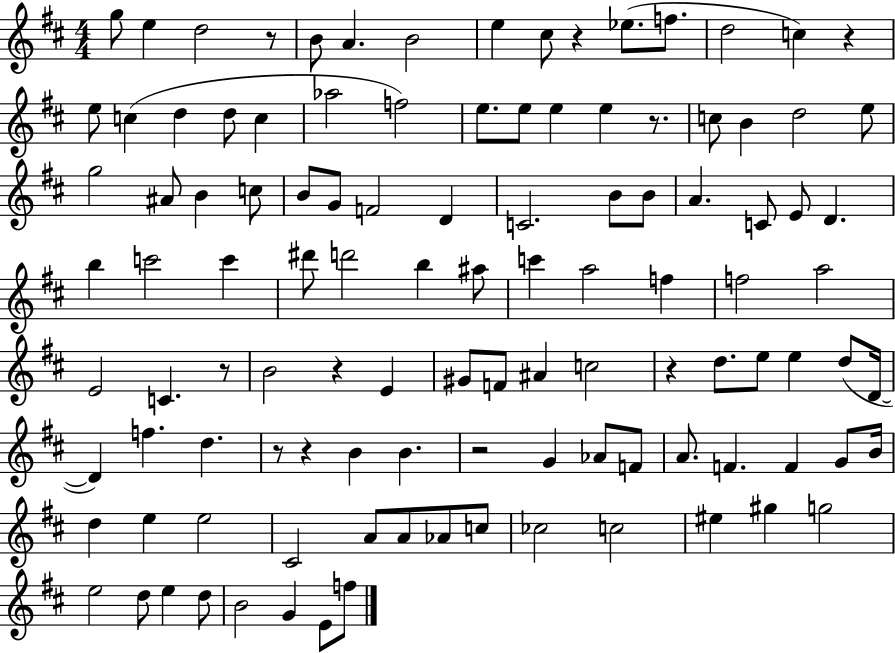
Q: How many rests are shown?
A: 10